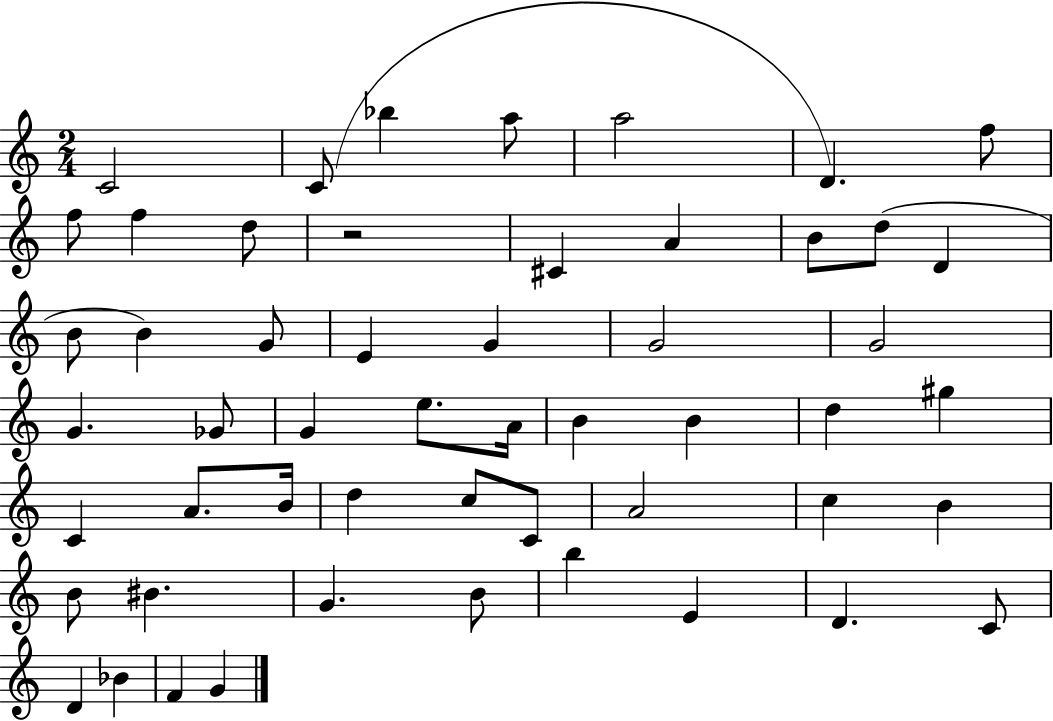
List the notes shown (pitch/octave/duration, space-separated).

C4/h C4/e Bb5/q A5/e A5/h D4/q. F5/e F5/e F5/q D5/e R/h C#4/q A4/q B4/e D5/e D4/q B4/e B4/q G4/e E4/q G4/q G4/h G4/h G4/q. Gb4/e G4/q E5/e. A4/s B4/q B4/q D5/q G#5/q C4/q A4/e. B4/s D5/q C5/e C4/e A4/h C5/q B4/q B4/e B#4/q. G4/q. B4/e B5/q E4/q D4/q. C4/e D4/q Bb4/q F4/q G4/q